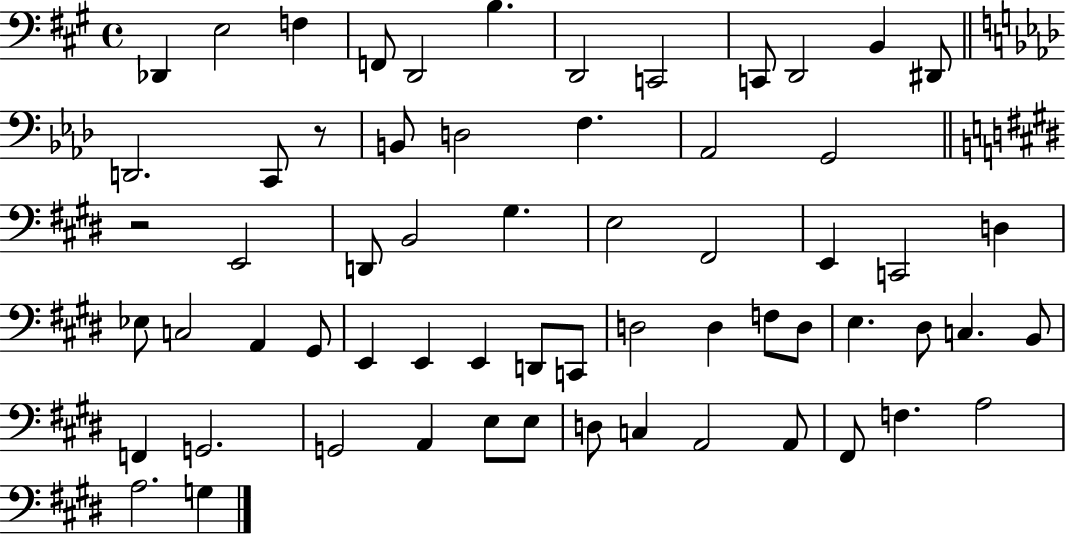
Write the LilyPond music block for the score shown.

{
  \clef bass
  \time 4/4
  \defaultTimeSignature
  \key a \major
  des,4 e2 f4 | f,8 d,2 b4. | d,2 c,2 | c,8 d,2 b,4 dis,8 | \break \bar "||" \break \key f \minor d,2. c,8 r8 | b,8 d2 f4. | aes,2 g,2 | \bar "||" \break \key e \major r2 e,2 | d,8 b,2 gis4. | e2 fis,2 | e,4 c,2 d4 | \break ees8 c2 a,4 gis,8 | e,4 e,4 e,4 d,8 c,8 | d2 d4 f8 d8 | e4. dis8 c4. b,8 | \break f,4 g,2. | g,2 a,4 e8 e8 | d8 c4 a,2 a,8 | fis,8 f4. a2 | \break a2. g4 | \bar "|."
}